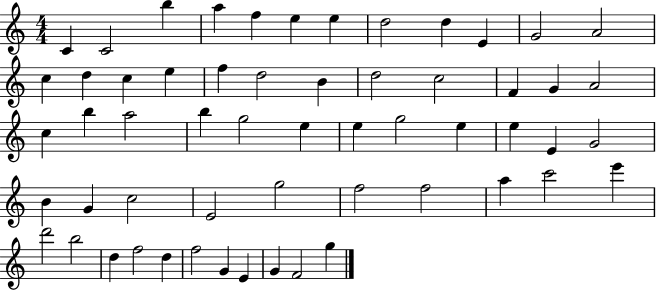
C4/q C4/h B5/q A5/q F5/q E5/q E5/q D5/h D5/q E4/q G4/h A4/h C5/q D5/q C5/q E5/q F5/q D5/h B4/q D5/h C5/h F4/q G4/q A4/h C5/q B5/q A5/h B5/q G5/h E5/q E5/q G5/h E5/q E5/q E4/q G4/h B4/q G4/q C5/h E4/h G5/h F5/h F5/h A5/q C6/h E6/q D6/h B5/h D5/q F5/h D5/q F5/h G4/q E4/q G4/q F4/h G5/q